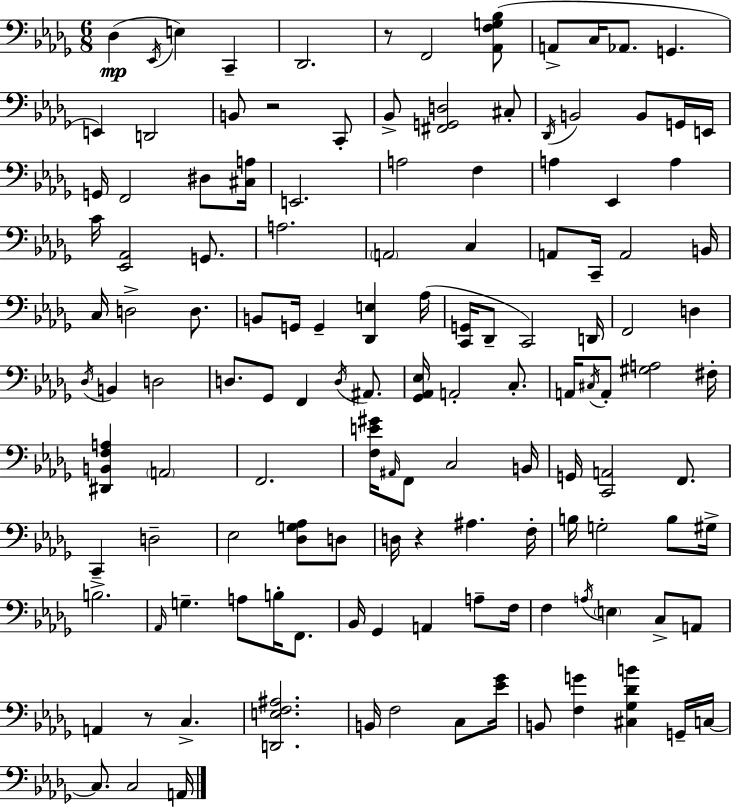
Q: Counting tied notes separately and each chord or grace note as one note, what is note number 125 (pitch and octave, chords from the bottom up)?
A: C3